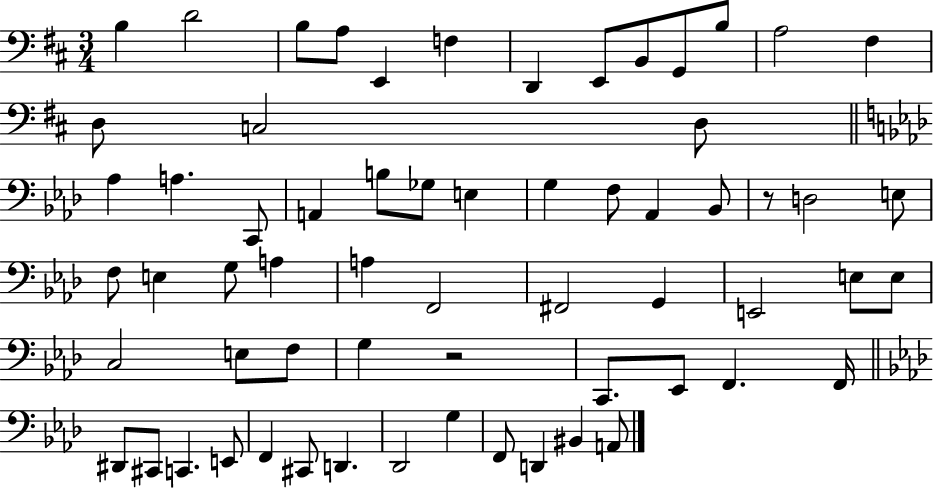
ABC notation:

X:1
T:
M:3/4
L:1/8
K:D clef=bass
B,2 D4 | B, A, E,,2 =F,2 | D,,2 E,, B,, G,, B, | A,4 F,2 |
D, =C,4 D, ||
K:Ab clef=bass
A,2 =A,3 C,, | =A,,2 =B, _G, =E,2 | G,2 F, A,,2 B,, | z =D,4 =E, |
F, =E,2 G, =A,2 | =A,2 F,,4 | ^F,,4 G,,2 | =E,,4 =E, =E, |
C,4 =E, F, | G,2 z4 | C,,3/2 E,, F,,3 F,,/2 ||
K:Ab clef=bass
^D,, ^C,, =C,,3 =E,, | F,,2 ^C,, =D,,3 | D,,4 G,2 | F,, =D,,2 ^B,,2 =A,, |]